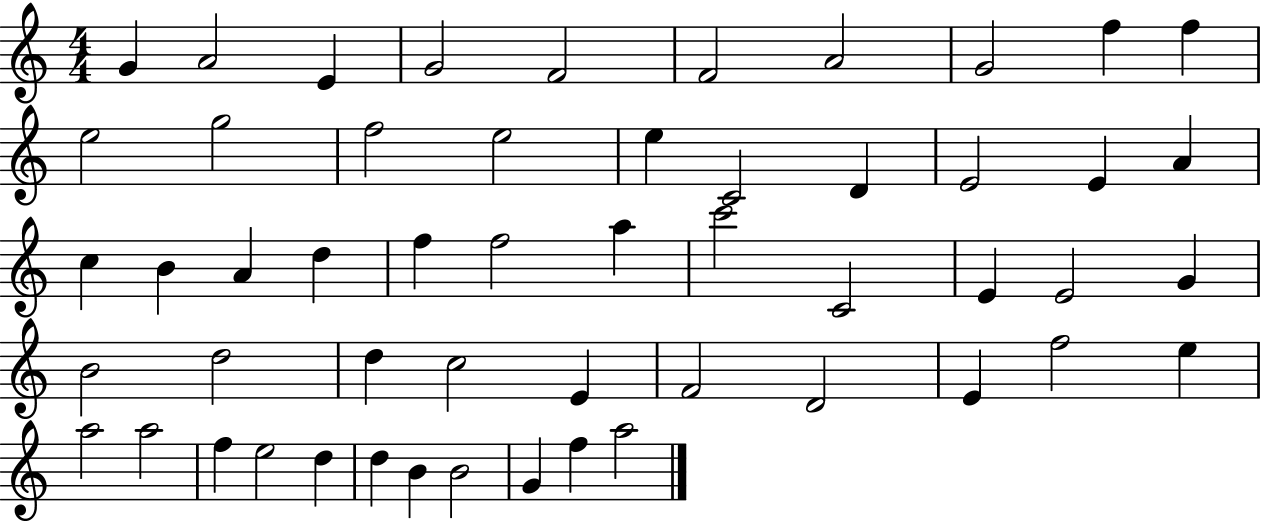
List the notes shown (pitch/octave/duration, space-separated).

G4/q A4/h E4/q G4/h F4/h F4/h A4/h G4/h F5/q F5/q E5/h G5/h F5/h E5/h E5/q C4/h D4/q E4/h E4/q A4/q C5/q B4/q A4/q D5/q F5/q F5/h A5/q C6/h C4/h E4/q E4/h G4/q B4/h D5/h D5/q C5/h E4/q F4/h D4/h E4/q F5/h E5/q A5/h A5/h F5/q E5/h D5/q D5/q B4/q B4/h G4/q F5/q A5/h